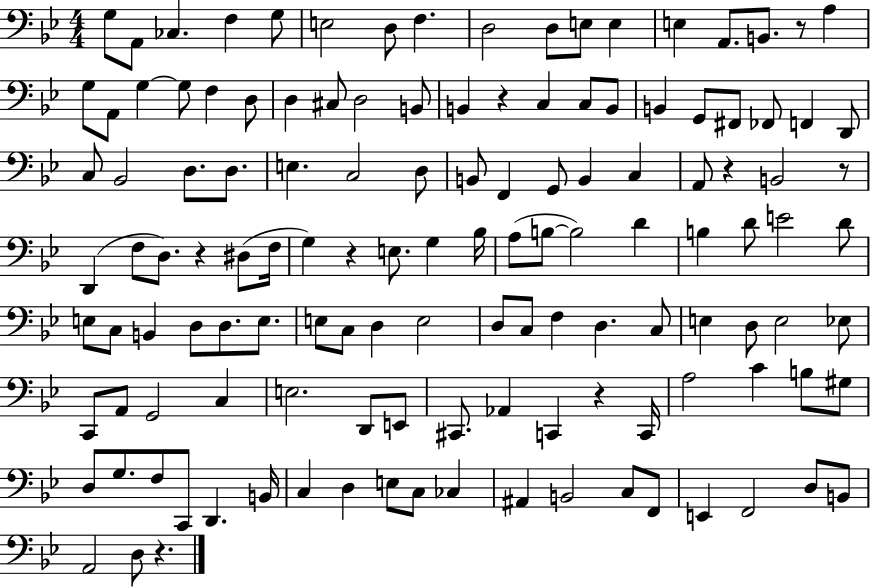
X:1
T:
M:4/4
L:1/8
K:Bb clef=bass
G, A,, _C,3 F,2 G, | =E,4 D, F,3 | D,4 D, =E, =E,2 | =E,2 A,,3/2 =B,,3/2 z A,2 |
G, A,, G,2- G, F,2 D, | D,2 ^C, D,4 =B,, | =B,,2 z2 C,2 C, =B,, | =B,,2 G,, ^F,, _F,, =F,,2 D,, |
C, B,,4 D,3/2 D,3/2 | =E,3 C,4 D, | =B,, F,,2 G,, =B,,2 C,2 | A,, z2 =B,,4 z |
(D,,2 F, D,3/2) z2 (^D, F,/2 | G,2) z2 =E,3/2 G,2 B,/2 | (A, =B,- =B,4) D2 | =B,2 D =E4 D |
=E, C, =B,,2 D, D,3/2 =E,3/2 | =E, C, D,2 =E,4 | D, C, F,2 D,3 C, | =E,2 D, =E,4 _E, |
C,, A,, G,,4 C,2 | =E,6 D,, =E,, | ^C,,3/2 _A,,2 =C,,2 z2 =C,,/2 | A,4 C2 =B, ^G, |
D, G,3/2 F, C,, D,,3 =B,,/2 | C,2 D,2 =E, C, _C,2 | ^A,,2 =B,,4 C, F,, | =E,,2 F,,4 D, =B,, |
A,,4 D, z3 |]